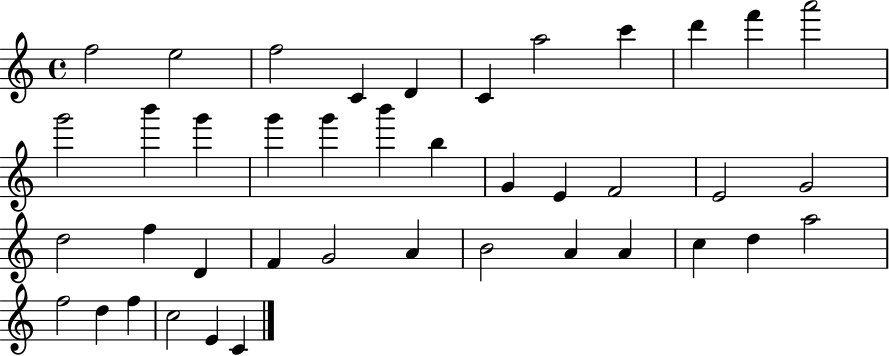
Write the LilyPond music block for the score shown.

{
  \clef treble
  \time 4/4
  \defaultTimeSignature
  \key c \major
  f''2 e''2 | f''2 c'4 d'4 | c'4 a''2 c'''4 | d'''4 f'''4 a'''2 | \break g'''2 b'''4 g'''4 | g'''4 g'''4 b'''4 b''4 | g'4 e'4 f'2 | e'2 g'2 | \break d''2 f''4 d'4 | f'4 g'2 a'4 | b'2 a'4 a'4 | c''4 d''4 a''2 | \break f''2 d''4 f''4 | c''2 e'4 c'4 | \bar "|."
}